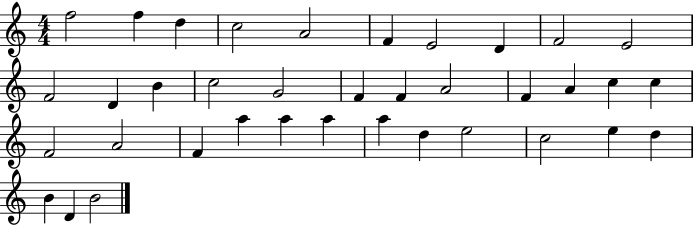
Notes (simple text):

F5/h F5/q D5/q C5/h A4/h F4/q E4/h D4/q F4/h E4/h F4/h D4/q B4/q C5/h G4/h F4/q F4/q A4/h F4/q A4/q C5/q C5/q F4/h A4/h F4/q A5/q A5/q A5/q A5/q D5/q E5/h C5/h E5/q D5/q B4/q D4/q B4/h